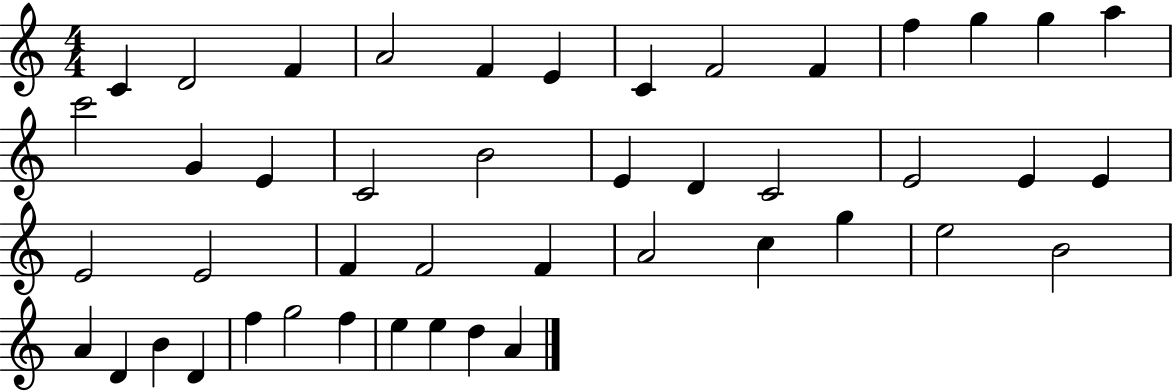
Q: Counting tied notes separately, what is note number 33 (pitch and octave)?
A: E5